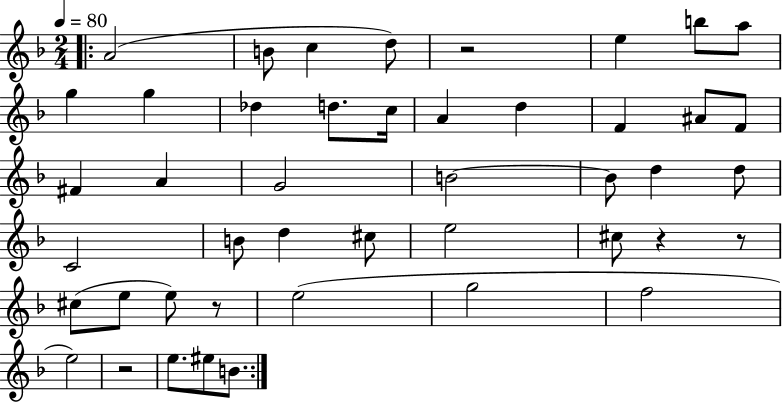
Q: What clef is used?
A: treble